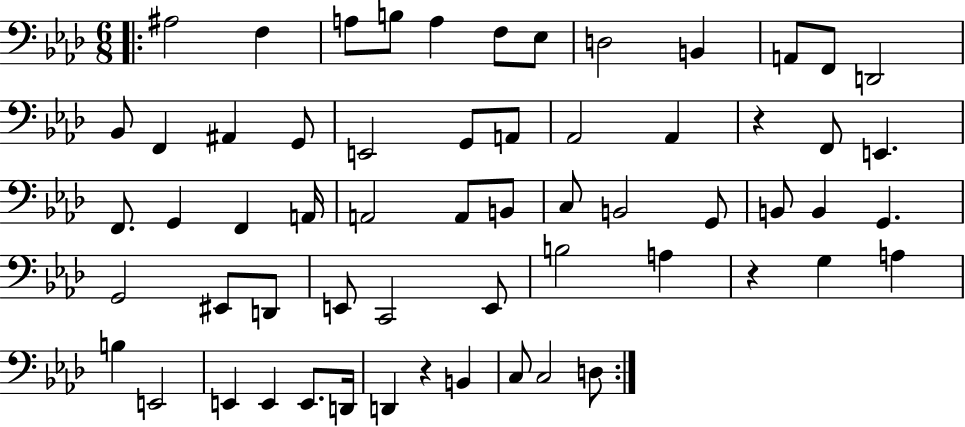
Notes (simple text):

A#3/h F3/q A3/e B3/e A3/q F3/e Eb3/e D3/h B2/q A2/e F2/e D2/h Bb2/e F2/q A#2/q G2/e E2/h G2/e A2/e Ab2/h Ab2/q R/q F2/e E2/q. F2/e. G2/q F2/q A2/s A2/h A2/e B2/e C3/e B2/h G2/e B2/e B2/q G2/q. G2/h E#2/e D2/e E2/e C2/h E2/e B3/h A3/q R/q G3/q A3/q B3/q E2/h E2/q E2/q E2/e. D2/s D2/q R/q B2/q C3/e C3/h D3/e